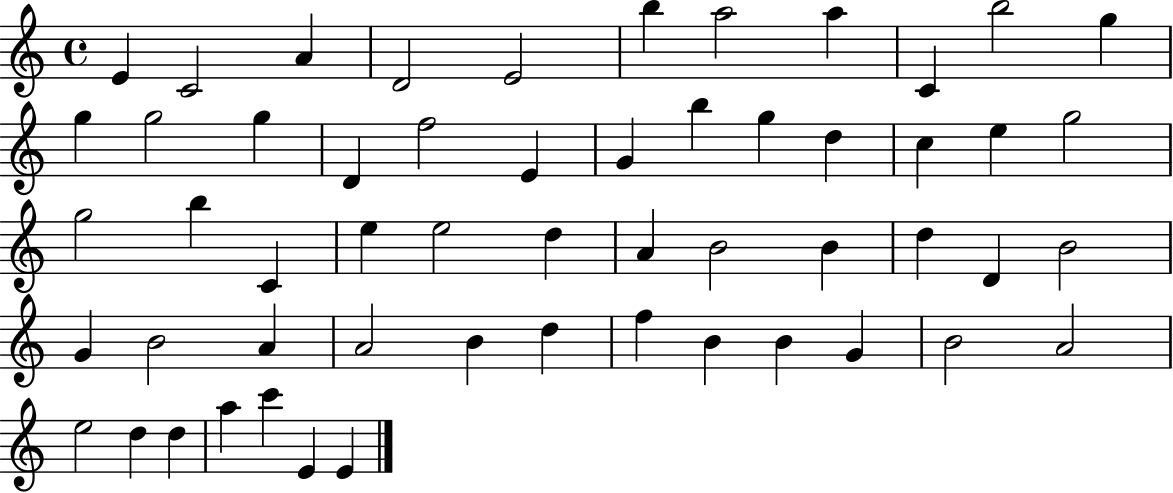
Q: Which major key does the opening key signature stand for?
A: C major